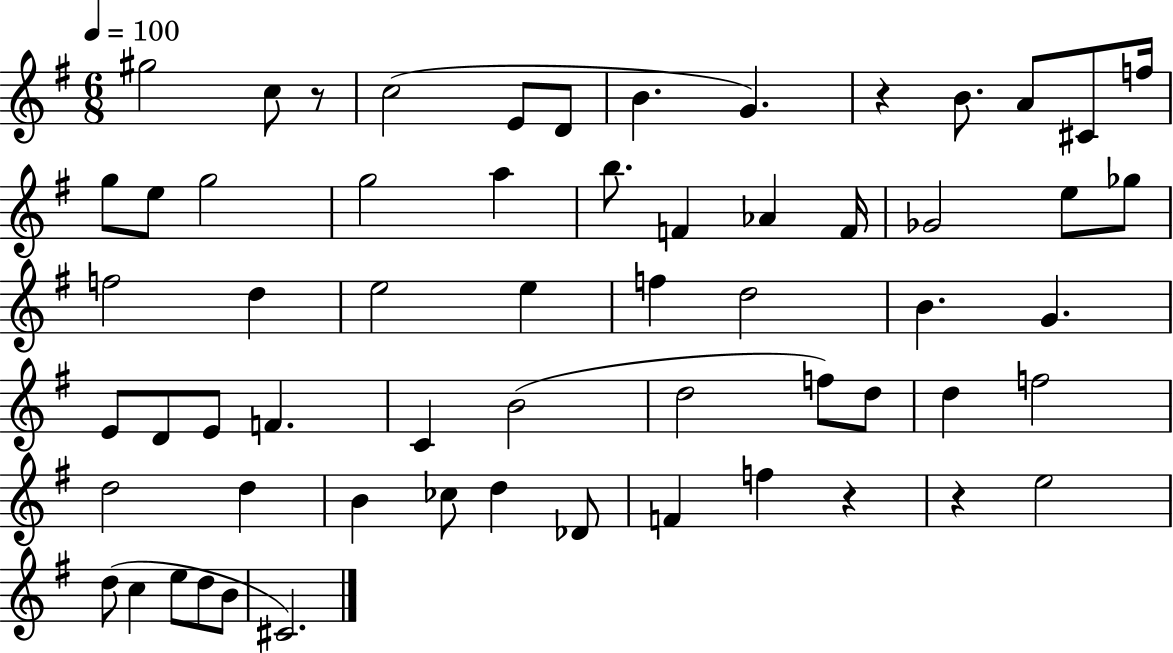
G#5/h C5/e R/e C5/h E4/e D4/e B4/q. G4/q. R/q B4/e. A4/e C#4/e F5/s G5/e E5/e G5/h G5/h A5/q B5/e. F4/q Ab4/q F4/s Gb4/h E5/e Gb5/e F5/h D5/q E5/h E5/q F5/q D5/h B4/q. G4/q. E4/e D4/e E4/e F4/q. C4/q B4/h D5/h F5/e D5/e D5/q F5/h D5/h D5/q B4/q Cb5/e D5/q Db4/e F4/q F5/q R/q R/q E5/h D5/e C5/q E5/e D5/e B4/e C#4/h.